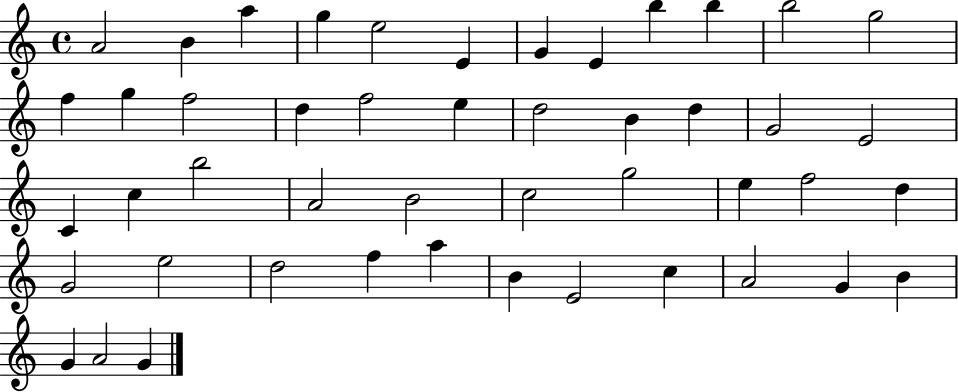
{
  \clef treble
  \time 4/4
  \defaultTimeSignature
  \key c \major
  a'2 b'4 a''4 | g''4 e''2 e'4 | g'4 e'4 b''4 b''4 | b''2 g''2 | \break f''4 g''4 f''2 | d''4 f''2 e''4 | d''2 b'4 d''4 | g'2 e'2 | \break c'4 c''4 b''2 | a'2 b'2 | c''2 g''2 | e''4 f''2 d''4 | \break g'2 e''2 | d''2 f''4 a''4 | b'4 e'2 c''4 | a'2 g'4 b'4 | \break g'4 a'2 g'4 | \bar "|."
}